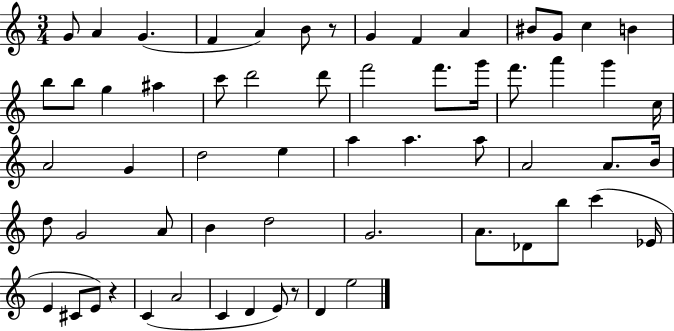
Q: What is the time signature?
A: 3/4